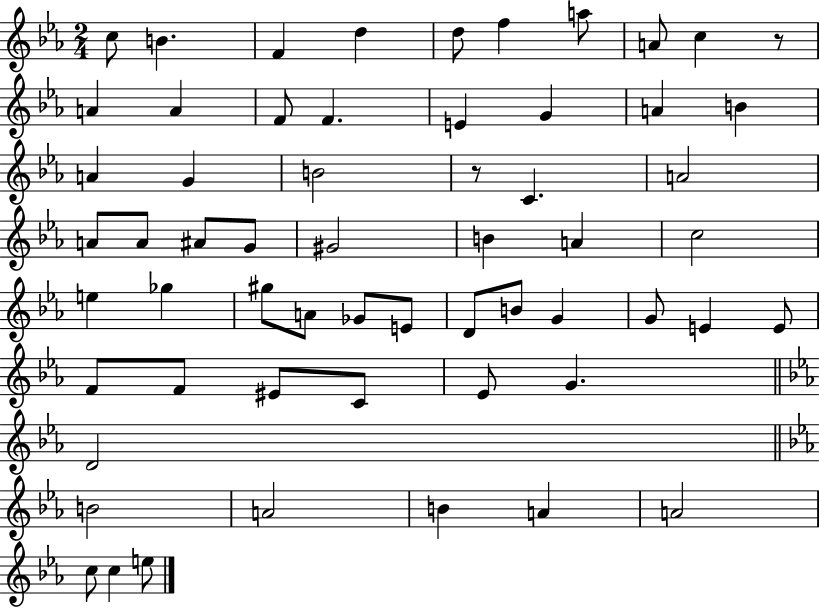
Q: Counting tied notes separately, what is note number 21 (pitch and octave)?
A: C4